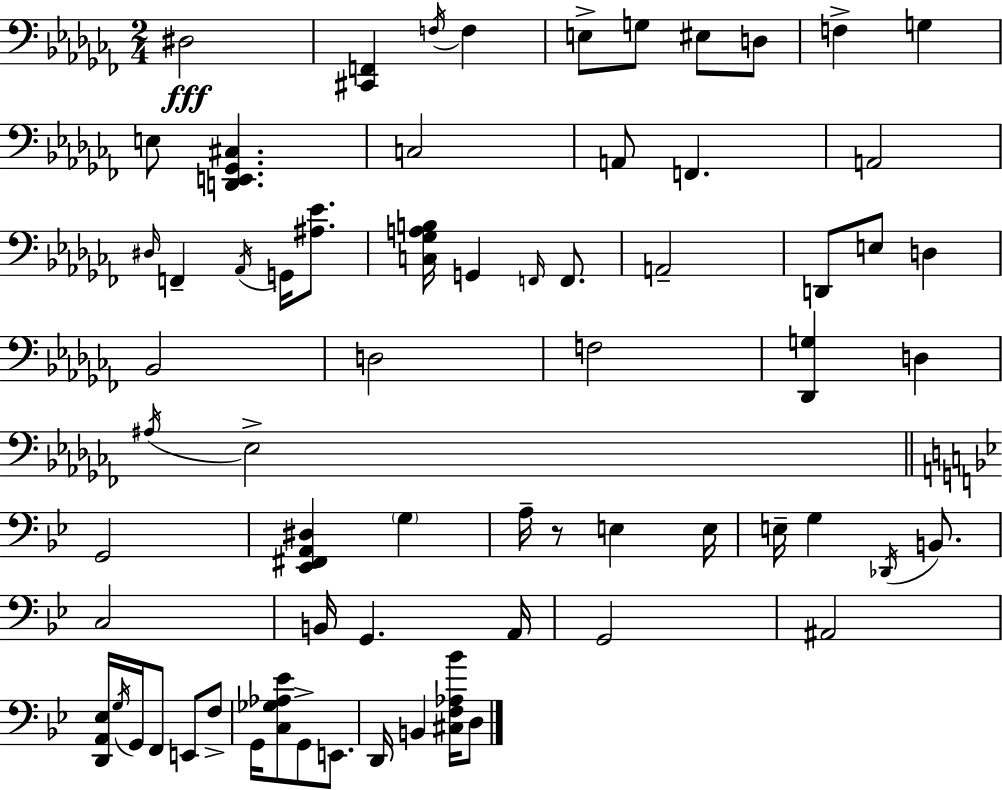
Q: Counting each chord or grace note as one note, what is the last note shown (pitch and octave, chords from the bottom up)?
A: D3